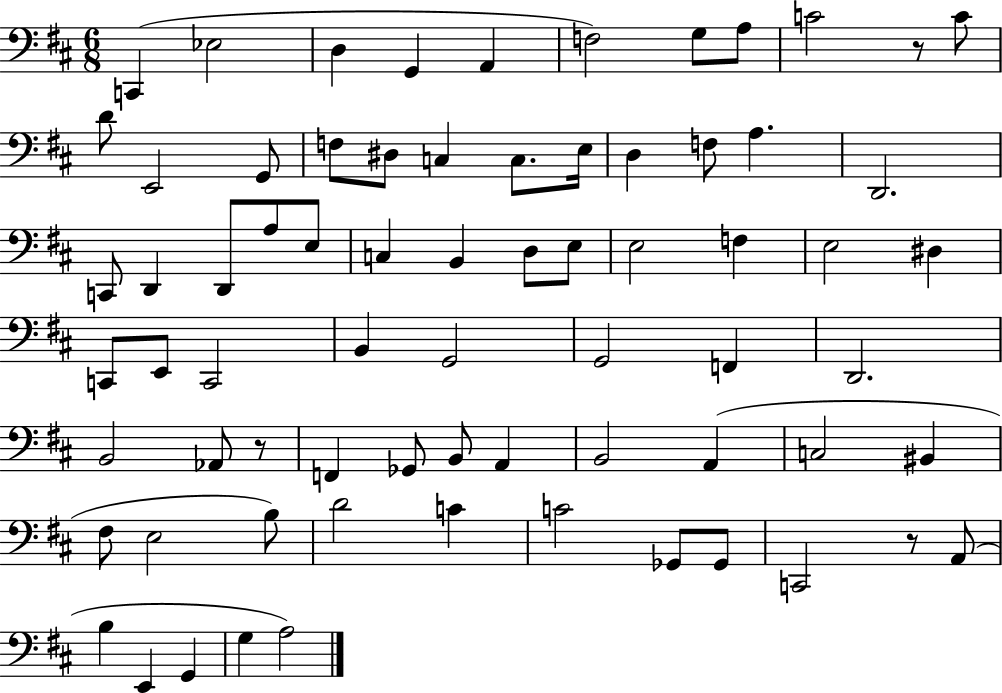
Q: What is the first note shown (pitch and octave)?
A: C2